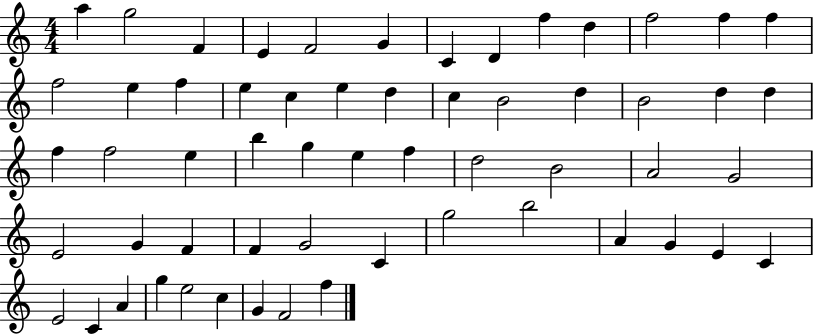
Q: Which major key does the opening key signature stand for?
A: C major